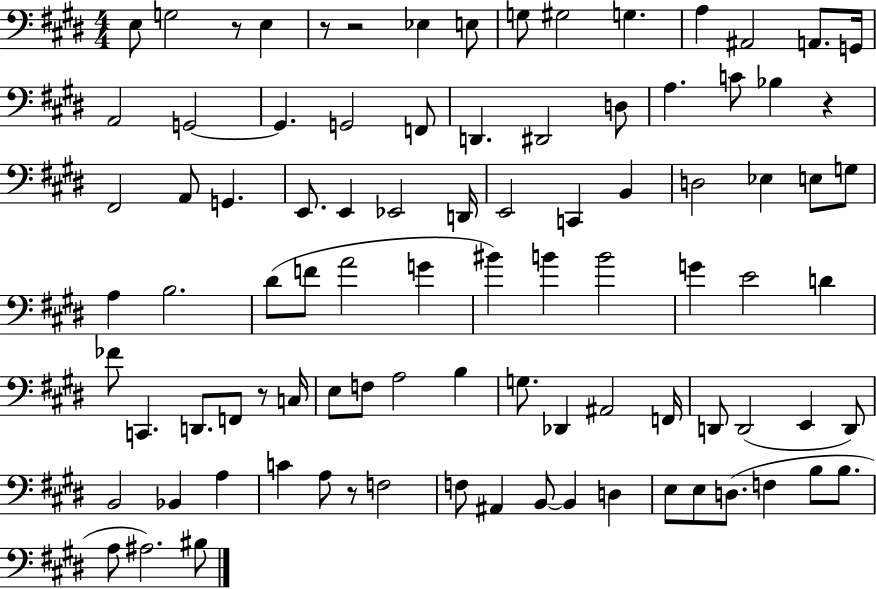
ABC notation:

X:1
T:
M:4/4
L:1/8
K:E clef=bass
E, =G,4 z E,2 | z z4 _E,2 =E, | =G, ^G,4 =G,3 | A,2 ^A,,4 =A,,3/2 =G,,/2 |
A,,4 =G,,4- | =G,,3 =G,,4 =F,, | =D,,3 ^D,,4 =D, | A,3 =C _B,2 z2 |
F,,4 A,, =G,,3 | E,,3/2 E,,2 _E,,4 =D,,/2 | E,,4 =C,,2 B,,2 | =D,4 _E,2 =E, =G, |
A,2 B,6 | (D =F A4 =G2 | ^B2) =B2 =B4 | =G2 E4 =D2 |
_F =C,,3 =D,,3/2 =F,, z =C,/2 | E, =F, A,4 B,2 | =G,3/2 _D,,2 ^A,,4 =F,,/2 | =D,, (=D,,4 E,,2 =D,,) |
B,,4 _B,,2 A,2 | =C2 A, z =F,4 | =F, ^A,,2 B,,- B,,2 =D,2 | E, E, (=D,3/2 =F,2 B, B,3/2 |
A, ^A,6) ^B, |]